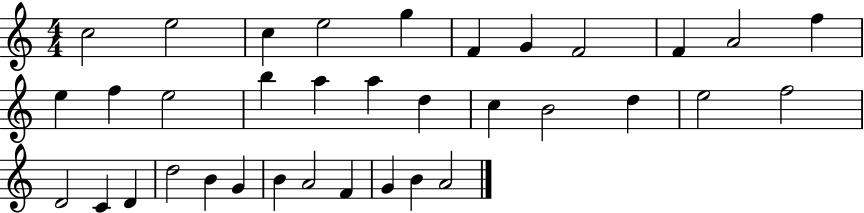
X:1
T:
M:4/4
L:1/8
K:C
c4 e4 | c2 e4 g2 | F2 G2 F4 | F2 A4 f2 |
e2 f2 e4 | b2 a2 a2 d2 | c2 B4 d2 | e4 f4 |
D4 C2 D2 | d4 B2 G2 | B2 A4 F2 | G2 B2 A4 |]